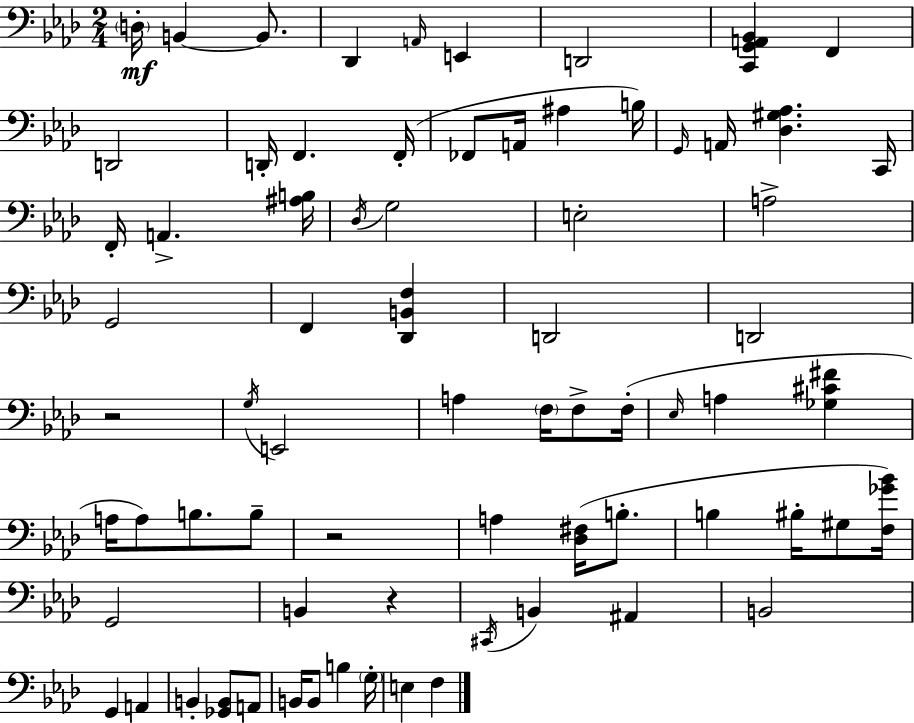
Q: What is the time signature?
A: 2/4